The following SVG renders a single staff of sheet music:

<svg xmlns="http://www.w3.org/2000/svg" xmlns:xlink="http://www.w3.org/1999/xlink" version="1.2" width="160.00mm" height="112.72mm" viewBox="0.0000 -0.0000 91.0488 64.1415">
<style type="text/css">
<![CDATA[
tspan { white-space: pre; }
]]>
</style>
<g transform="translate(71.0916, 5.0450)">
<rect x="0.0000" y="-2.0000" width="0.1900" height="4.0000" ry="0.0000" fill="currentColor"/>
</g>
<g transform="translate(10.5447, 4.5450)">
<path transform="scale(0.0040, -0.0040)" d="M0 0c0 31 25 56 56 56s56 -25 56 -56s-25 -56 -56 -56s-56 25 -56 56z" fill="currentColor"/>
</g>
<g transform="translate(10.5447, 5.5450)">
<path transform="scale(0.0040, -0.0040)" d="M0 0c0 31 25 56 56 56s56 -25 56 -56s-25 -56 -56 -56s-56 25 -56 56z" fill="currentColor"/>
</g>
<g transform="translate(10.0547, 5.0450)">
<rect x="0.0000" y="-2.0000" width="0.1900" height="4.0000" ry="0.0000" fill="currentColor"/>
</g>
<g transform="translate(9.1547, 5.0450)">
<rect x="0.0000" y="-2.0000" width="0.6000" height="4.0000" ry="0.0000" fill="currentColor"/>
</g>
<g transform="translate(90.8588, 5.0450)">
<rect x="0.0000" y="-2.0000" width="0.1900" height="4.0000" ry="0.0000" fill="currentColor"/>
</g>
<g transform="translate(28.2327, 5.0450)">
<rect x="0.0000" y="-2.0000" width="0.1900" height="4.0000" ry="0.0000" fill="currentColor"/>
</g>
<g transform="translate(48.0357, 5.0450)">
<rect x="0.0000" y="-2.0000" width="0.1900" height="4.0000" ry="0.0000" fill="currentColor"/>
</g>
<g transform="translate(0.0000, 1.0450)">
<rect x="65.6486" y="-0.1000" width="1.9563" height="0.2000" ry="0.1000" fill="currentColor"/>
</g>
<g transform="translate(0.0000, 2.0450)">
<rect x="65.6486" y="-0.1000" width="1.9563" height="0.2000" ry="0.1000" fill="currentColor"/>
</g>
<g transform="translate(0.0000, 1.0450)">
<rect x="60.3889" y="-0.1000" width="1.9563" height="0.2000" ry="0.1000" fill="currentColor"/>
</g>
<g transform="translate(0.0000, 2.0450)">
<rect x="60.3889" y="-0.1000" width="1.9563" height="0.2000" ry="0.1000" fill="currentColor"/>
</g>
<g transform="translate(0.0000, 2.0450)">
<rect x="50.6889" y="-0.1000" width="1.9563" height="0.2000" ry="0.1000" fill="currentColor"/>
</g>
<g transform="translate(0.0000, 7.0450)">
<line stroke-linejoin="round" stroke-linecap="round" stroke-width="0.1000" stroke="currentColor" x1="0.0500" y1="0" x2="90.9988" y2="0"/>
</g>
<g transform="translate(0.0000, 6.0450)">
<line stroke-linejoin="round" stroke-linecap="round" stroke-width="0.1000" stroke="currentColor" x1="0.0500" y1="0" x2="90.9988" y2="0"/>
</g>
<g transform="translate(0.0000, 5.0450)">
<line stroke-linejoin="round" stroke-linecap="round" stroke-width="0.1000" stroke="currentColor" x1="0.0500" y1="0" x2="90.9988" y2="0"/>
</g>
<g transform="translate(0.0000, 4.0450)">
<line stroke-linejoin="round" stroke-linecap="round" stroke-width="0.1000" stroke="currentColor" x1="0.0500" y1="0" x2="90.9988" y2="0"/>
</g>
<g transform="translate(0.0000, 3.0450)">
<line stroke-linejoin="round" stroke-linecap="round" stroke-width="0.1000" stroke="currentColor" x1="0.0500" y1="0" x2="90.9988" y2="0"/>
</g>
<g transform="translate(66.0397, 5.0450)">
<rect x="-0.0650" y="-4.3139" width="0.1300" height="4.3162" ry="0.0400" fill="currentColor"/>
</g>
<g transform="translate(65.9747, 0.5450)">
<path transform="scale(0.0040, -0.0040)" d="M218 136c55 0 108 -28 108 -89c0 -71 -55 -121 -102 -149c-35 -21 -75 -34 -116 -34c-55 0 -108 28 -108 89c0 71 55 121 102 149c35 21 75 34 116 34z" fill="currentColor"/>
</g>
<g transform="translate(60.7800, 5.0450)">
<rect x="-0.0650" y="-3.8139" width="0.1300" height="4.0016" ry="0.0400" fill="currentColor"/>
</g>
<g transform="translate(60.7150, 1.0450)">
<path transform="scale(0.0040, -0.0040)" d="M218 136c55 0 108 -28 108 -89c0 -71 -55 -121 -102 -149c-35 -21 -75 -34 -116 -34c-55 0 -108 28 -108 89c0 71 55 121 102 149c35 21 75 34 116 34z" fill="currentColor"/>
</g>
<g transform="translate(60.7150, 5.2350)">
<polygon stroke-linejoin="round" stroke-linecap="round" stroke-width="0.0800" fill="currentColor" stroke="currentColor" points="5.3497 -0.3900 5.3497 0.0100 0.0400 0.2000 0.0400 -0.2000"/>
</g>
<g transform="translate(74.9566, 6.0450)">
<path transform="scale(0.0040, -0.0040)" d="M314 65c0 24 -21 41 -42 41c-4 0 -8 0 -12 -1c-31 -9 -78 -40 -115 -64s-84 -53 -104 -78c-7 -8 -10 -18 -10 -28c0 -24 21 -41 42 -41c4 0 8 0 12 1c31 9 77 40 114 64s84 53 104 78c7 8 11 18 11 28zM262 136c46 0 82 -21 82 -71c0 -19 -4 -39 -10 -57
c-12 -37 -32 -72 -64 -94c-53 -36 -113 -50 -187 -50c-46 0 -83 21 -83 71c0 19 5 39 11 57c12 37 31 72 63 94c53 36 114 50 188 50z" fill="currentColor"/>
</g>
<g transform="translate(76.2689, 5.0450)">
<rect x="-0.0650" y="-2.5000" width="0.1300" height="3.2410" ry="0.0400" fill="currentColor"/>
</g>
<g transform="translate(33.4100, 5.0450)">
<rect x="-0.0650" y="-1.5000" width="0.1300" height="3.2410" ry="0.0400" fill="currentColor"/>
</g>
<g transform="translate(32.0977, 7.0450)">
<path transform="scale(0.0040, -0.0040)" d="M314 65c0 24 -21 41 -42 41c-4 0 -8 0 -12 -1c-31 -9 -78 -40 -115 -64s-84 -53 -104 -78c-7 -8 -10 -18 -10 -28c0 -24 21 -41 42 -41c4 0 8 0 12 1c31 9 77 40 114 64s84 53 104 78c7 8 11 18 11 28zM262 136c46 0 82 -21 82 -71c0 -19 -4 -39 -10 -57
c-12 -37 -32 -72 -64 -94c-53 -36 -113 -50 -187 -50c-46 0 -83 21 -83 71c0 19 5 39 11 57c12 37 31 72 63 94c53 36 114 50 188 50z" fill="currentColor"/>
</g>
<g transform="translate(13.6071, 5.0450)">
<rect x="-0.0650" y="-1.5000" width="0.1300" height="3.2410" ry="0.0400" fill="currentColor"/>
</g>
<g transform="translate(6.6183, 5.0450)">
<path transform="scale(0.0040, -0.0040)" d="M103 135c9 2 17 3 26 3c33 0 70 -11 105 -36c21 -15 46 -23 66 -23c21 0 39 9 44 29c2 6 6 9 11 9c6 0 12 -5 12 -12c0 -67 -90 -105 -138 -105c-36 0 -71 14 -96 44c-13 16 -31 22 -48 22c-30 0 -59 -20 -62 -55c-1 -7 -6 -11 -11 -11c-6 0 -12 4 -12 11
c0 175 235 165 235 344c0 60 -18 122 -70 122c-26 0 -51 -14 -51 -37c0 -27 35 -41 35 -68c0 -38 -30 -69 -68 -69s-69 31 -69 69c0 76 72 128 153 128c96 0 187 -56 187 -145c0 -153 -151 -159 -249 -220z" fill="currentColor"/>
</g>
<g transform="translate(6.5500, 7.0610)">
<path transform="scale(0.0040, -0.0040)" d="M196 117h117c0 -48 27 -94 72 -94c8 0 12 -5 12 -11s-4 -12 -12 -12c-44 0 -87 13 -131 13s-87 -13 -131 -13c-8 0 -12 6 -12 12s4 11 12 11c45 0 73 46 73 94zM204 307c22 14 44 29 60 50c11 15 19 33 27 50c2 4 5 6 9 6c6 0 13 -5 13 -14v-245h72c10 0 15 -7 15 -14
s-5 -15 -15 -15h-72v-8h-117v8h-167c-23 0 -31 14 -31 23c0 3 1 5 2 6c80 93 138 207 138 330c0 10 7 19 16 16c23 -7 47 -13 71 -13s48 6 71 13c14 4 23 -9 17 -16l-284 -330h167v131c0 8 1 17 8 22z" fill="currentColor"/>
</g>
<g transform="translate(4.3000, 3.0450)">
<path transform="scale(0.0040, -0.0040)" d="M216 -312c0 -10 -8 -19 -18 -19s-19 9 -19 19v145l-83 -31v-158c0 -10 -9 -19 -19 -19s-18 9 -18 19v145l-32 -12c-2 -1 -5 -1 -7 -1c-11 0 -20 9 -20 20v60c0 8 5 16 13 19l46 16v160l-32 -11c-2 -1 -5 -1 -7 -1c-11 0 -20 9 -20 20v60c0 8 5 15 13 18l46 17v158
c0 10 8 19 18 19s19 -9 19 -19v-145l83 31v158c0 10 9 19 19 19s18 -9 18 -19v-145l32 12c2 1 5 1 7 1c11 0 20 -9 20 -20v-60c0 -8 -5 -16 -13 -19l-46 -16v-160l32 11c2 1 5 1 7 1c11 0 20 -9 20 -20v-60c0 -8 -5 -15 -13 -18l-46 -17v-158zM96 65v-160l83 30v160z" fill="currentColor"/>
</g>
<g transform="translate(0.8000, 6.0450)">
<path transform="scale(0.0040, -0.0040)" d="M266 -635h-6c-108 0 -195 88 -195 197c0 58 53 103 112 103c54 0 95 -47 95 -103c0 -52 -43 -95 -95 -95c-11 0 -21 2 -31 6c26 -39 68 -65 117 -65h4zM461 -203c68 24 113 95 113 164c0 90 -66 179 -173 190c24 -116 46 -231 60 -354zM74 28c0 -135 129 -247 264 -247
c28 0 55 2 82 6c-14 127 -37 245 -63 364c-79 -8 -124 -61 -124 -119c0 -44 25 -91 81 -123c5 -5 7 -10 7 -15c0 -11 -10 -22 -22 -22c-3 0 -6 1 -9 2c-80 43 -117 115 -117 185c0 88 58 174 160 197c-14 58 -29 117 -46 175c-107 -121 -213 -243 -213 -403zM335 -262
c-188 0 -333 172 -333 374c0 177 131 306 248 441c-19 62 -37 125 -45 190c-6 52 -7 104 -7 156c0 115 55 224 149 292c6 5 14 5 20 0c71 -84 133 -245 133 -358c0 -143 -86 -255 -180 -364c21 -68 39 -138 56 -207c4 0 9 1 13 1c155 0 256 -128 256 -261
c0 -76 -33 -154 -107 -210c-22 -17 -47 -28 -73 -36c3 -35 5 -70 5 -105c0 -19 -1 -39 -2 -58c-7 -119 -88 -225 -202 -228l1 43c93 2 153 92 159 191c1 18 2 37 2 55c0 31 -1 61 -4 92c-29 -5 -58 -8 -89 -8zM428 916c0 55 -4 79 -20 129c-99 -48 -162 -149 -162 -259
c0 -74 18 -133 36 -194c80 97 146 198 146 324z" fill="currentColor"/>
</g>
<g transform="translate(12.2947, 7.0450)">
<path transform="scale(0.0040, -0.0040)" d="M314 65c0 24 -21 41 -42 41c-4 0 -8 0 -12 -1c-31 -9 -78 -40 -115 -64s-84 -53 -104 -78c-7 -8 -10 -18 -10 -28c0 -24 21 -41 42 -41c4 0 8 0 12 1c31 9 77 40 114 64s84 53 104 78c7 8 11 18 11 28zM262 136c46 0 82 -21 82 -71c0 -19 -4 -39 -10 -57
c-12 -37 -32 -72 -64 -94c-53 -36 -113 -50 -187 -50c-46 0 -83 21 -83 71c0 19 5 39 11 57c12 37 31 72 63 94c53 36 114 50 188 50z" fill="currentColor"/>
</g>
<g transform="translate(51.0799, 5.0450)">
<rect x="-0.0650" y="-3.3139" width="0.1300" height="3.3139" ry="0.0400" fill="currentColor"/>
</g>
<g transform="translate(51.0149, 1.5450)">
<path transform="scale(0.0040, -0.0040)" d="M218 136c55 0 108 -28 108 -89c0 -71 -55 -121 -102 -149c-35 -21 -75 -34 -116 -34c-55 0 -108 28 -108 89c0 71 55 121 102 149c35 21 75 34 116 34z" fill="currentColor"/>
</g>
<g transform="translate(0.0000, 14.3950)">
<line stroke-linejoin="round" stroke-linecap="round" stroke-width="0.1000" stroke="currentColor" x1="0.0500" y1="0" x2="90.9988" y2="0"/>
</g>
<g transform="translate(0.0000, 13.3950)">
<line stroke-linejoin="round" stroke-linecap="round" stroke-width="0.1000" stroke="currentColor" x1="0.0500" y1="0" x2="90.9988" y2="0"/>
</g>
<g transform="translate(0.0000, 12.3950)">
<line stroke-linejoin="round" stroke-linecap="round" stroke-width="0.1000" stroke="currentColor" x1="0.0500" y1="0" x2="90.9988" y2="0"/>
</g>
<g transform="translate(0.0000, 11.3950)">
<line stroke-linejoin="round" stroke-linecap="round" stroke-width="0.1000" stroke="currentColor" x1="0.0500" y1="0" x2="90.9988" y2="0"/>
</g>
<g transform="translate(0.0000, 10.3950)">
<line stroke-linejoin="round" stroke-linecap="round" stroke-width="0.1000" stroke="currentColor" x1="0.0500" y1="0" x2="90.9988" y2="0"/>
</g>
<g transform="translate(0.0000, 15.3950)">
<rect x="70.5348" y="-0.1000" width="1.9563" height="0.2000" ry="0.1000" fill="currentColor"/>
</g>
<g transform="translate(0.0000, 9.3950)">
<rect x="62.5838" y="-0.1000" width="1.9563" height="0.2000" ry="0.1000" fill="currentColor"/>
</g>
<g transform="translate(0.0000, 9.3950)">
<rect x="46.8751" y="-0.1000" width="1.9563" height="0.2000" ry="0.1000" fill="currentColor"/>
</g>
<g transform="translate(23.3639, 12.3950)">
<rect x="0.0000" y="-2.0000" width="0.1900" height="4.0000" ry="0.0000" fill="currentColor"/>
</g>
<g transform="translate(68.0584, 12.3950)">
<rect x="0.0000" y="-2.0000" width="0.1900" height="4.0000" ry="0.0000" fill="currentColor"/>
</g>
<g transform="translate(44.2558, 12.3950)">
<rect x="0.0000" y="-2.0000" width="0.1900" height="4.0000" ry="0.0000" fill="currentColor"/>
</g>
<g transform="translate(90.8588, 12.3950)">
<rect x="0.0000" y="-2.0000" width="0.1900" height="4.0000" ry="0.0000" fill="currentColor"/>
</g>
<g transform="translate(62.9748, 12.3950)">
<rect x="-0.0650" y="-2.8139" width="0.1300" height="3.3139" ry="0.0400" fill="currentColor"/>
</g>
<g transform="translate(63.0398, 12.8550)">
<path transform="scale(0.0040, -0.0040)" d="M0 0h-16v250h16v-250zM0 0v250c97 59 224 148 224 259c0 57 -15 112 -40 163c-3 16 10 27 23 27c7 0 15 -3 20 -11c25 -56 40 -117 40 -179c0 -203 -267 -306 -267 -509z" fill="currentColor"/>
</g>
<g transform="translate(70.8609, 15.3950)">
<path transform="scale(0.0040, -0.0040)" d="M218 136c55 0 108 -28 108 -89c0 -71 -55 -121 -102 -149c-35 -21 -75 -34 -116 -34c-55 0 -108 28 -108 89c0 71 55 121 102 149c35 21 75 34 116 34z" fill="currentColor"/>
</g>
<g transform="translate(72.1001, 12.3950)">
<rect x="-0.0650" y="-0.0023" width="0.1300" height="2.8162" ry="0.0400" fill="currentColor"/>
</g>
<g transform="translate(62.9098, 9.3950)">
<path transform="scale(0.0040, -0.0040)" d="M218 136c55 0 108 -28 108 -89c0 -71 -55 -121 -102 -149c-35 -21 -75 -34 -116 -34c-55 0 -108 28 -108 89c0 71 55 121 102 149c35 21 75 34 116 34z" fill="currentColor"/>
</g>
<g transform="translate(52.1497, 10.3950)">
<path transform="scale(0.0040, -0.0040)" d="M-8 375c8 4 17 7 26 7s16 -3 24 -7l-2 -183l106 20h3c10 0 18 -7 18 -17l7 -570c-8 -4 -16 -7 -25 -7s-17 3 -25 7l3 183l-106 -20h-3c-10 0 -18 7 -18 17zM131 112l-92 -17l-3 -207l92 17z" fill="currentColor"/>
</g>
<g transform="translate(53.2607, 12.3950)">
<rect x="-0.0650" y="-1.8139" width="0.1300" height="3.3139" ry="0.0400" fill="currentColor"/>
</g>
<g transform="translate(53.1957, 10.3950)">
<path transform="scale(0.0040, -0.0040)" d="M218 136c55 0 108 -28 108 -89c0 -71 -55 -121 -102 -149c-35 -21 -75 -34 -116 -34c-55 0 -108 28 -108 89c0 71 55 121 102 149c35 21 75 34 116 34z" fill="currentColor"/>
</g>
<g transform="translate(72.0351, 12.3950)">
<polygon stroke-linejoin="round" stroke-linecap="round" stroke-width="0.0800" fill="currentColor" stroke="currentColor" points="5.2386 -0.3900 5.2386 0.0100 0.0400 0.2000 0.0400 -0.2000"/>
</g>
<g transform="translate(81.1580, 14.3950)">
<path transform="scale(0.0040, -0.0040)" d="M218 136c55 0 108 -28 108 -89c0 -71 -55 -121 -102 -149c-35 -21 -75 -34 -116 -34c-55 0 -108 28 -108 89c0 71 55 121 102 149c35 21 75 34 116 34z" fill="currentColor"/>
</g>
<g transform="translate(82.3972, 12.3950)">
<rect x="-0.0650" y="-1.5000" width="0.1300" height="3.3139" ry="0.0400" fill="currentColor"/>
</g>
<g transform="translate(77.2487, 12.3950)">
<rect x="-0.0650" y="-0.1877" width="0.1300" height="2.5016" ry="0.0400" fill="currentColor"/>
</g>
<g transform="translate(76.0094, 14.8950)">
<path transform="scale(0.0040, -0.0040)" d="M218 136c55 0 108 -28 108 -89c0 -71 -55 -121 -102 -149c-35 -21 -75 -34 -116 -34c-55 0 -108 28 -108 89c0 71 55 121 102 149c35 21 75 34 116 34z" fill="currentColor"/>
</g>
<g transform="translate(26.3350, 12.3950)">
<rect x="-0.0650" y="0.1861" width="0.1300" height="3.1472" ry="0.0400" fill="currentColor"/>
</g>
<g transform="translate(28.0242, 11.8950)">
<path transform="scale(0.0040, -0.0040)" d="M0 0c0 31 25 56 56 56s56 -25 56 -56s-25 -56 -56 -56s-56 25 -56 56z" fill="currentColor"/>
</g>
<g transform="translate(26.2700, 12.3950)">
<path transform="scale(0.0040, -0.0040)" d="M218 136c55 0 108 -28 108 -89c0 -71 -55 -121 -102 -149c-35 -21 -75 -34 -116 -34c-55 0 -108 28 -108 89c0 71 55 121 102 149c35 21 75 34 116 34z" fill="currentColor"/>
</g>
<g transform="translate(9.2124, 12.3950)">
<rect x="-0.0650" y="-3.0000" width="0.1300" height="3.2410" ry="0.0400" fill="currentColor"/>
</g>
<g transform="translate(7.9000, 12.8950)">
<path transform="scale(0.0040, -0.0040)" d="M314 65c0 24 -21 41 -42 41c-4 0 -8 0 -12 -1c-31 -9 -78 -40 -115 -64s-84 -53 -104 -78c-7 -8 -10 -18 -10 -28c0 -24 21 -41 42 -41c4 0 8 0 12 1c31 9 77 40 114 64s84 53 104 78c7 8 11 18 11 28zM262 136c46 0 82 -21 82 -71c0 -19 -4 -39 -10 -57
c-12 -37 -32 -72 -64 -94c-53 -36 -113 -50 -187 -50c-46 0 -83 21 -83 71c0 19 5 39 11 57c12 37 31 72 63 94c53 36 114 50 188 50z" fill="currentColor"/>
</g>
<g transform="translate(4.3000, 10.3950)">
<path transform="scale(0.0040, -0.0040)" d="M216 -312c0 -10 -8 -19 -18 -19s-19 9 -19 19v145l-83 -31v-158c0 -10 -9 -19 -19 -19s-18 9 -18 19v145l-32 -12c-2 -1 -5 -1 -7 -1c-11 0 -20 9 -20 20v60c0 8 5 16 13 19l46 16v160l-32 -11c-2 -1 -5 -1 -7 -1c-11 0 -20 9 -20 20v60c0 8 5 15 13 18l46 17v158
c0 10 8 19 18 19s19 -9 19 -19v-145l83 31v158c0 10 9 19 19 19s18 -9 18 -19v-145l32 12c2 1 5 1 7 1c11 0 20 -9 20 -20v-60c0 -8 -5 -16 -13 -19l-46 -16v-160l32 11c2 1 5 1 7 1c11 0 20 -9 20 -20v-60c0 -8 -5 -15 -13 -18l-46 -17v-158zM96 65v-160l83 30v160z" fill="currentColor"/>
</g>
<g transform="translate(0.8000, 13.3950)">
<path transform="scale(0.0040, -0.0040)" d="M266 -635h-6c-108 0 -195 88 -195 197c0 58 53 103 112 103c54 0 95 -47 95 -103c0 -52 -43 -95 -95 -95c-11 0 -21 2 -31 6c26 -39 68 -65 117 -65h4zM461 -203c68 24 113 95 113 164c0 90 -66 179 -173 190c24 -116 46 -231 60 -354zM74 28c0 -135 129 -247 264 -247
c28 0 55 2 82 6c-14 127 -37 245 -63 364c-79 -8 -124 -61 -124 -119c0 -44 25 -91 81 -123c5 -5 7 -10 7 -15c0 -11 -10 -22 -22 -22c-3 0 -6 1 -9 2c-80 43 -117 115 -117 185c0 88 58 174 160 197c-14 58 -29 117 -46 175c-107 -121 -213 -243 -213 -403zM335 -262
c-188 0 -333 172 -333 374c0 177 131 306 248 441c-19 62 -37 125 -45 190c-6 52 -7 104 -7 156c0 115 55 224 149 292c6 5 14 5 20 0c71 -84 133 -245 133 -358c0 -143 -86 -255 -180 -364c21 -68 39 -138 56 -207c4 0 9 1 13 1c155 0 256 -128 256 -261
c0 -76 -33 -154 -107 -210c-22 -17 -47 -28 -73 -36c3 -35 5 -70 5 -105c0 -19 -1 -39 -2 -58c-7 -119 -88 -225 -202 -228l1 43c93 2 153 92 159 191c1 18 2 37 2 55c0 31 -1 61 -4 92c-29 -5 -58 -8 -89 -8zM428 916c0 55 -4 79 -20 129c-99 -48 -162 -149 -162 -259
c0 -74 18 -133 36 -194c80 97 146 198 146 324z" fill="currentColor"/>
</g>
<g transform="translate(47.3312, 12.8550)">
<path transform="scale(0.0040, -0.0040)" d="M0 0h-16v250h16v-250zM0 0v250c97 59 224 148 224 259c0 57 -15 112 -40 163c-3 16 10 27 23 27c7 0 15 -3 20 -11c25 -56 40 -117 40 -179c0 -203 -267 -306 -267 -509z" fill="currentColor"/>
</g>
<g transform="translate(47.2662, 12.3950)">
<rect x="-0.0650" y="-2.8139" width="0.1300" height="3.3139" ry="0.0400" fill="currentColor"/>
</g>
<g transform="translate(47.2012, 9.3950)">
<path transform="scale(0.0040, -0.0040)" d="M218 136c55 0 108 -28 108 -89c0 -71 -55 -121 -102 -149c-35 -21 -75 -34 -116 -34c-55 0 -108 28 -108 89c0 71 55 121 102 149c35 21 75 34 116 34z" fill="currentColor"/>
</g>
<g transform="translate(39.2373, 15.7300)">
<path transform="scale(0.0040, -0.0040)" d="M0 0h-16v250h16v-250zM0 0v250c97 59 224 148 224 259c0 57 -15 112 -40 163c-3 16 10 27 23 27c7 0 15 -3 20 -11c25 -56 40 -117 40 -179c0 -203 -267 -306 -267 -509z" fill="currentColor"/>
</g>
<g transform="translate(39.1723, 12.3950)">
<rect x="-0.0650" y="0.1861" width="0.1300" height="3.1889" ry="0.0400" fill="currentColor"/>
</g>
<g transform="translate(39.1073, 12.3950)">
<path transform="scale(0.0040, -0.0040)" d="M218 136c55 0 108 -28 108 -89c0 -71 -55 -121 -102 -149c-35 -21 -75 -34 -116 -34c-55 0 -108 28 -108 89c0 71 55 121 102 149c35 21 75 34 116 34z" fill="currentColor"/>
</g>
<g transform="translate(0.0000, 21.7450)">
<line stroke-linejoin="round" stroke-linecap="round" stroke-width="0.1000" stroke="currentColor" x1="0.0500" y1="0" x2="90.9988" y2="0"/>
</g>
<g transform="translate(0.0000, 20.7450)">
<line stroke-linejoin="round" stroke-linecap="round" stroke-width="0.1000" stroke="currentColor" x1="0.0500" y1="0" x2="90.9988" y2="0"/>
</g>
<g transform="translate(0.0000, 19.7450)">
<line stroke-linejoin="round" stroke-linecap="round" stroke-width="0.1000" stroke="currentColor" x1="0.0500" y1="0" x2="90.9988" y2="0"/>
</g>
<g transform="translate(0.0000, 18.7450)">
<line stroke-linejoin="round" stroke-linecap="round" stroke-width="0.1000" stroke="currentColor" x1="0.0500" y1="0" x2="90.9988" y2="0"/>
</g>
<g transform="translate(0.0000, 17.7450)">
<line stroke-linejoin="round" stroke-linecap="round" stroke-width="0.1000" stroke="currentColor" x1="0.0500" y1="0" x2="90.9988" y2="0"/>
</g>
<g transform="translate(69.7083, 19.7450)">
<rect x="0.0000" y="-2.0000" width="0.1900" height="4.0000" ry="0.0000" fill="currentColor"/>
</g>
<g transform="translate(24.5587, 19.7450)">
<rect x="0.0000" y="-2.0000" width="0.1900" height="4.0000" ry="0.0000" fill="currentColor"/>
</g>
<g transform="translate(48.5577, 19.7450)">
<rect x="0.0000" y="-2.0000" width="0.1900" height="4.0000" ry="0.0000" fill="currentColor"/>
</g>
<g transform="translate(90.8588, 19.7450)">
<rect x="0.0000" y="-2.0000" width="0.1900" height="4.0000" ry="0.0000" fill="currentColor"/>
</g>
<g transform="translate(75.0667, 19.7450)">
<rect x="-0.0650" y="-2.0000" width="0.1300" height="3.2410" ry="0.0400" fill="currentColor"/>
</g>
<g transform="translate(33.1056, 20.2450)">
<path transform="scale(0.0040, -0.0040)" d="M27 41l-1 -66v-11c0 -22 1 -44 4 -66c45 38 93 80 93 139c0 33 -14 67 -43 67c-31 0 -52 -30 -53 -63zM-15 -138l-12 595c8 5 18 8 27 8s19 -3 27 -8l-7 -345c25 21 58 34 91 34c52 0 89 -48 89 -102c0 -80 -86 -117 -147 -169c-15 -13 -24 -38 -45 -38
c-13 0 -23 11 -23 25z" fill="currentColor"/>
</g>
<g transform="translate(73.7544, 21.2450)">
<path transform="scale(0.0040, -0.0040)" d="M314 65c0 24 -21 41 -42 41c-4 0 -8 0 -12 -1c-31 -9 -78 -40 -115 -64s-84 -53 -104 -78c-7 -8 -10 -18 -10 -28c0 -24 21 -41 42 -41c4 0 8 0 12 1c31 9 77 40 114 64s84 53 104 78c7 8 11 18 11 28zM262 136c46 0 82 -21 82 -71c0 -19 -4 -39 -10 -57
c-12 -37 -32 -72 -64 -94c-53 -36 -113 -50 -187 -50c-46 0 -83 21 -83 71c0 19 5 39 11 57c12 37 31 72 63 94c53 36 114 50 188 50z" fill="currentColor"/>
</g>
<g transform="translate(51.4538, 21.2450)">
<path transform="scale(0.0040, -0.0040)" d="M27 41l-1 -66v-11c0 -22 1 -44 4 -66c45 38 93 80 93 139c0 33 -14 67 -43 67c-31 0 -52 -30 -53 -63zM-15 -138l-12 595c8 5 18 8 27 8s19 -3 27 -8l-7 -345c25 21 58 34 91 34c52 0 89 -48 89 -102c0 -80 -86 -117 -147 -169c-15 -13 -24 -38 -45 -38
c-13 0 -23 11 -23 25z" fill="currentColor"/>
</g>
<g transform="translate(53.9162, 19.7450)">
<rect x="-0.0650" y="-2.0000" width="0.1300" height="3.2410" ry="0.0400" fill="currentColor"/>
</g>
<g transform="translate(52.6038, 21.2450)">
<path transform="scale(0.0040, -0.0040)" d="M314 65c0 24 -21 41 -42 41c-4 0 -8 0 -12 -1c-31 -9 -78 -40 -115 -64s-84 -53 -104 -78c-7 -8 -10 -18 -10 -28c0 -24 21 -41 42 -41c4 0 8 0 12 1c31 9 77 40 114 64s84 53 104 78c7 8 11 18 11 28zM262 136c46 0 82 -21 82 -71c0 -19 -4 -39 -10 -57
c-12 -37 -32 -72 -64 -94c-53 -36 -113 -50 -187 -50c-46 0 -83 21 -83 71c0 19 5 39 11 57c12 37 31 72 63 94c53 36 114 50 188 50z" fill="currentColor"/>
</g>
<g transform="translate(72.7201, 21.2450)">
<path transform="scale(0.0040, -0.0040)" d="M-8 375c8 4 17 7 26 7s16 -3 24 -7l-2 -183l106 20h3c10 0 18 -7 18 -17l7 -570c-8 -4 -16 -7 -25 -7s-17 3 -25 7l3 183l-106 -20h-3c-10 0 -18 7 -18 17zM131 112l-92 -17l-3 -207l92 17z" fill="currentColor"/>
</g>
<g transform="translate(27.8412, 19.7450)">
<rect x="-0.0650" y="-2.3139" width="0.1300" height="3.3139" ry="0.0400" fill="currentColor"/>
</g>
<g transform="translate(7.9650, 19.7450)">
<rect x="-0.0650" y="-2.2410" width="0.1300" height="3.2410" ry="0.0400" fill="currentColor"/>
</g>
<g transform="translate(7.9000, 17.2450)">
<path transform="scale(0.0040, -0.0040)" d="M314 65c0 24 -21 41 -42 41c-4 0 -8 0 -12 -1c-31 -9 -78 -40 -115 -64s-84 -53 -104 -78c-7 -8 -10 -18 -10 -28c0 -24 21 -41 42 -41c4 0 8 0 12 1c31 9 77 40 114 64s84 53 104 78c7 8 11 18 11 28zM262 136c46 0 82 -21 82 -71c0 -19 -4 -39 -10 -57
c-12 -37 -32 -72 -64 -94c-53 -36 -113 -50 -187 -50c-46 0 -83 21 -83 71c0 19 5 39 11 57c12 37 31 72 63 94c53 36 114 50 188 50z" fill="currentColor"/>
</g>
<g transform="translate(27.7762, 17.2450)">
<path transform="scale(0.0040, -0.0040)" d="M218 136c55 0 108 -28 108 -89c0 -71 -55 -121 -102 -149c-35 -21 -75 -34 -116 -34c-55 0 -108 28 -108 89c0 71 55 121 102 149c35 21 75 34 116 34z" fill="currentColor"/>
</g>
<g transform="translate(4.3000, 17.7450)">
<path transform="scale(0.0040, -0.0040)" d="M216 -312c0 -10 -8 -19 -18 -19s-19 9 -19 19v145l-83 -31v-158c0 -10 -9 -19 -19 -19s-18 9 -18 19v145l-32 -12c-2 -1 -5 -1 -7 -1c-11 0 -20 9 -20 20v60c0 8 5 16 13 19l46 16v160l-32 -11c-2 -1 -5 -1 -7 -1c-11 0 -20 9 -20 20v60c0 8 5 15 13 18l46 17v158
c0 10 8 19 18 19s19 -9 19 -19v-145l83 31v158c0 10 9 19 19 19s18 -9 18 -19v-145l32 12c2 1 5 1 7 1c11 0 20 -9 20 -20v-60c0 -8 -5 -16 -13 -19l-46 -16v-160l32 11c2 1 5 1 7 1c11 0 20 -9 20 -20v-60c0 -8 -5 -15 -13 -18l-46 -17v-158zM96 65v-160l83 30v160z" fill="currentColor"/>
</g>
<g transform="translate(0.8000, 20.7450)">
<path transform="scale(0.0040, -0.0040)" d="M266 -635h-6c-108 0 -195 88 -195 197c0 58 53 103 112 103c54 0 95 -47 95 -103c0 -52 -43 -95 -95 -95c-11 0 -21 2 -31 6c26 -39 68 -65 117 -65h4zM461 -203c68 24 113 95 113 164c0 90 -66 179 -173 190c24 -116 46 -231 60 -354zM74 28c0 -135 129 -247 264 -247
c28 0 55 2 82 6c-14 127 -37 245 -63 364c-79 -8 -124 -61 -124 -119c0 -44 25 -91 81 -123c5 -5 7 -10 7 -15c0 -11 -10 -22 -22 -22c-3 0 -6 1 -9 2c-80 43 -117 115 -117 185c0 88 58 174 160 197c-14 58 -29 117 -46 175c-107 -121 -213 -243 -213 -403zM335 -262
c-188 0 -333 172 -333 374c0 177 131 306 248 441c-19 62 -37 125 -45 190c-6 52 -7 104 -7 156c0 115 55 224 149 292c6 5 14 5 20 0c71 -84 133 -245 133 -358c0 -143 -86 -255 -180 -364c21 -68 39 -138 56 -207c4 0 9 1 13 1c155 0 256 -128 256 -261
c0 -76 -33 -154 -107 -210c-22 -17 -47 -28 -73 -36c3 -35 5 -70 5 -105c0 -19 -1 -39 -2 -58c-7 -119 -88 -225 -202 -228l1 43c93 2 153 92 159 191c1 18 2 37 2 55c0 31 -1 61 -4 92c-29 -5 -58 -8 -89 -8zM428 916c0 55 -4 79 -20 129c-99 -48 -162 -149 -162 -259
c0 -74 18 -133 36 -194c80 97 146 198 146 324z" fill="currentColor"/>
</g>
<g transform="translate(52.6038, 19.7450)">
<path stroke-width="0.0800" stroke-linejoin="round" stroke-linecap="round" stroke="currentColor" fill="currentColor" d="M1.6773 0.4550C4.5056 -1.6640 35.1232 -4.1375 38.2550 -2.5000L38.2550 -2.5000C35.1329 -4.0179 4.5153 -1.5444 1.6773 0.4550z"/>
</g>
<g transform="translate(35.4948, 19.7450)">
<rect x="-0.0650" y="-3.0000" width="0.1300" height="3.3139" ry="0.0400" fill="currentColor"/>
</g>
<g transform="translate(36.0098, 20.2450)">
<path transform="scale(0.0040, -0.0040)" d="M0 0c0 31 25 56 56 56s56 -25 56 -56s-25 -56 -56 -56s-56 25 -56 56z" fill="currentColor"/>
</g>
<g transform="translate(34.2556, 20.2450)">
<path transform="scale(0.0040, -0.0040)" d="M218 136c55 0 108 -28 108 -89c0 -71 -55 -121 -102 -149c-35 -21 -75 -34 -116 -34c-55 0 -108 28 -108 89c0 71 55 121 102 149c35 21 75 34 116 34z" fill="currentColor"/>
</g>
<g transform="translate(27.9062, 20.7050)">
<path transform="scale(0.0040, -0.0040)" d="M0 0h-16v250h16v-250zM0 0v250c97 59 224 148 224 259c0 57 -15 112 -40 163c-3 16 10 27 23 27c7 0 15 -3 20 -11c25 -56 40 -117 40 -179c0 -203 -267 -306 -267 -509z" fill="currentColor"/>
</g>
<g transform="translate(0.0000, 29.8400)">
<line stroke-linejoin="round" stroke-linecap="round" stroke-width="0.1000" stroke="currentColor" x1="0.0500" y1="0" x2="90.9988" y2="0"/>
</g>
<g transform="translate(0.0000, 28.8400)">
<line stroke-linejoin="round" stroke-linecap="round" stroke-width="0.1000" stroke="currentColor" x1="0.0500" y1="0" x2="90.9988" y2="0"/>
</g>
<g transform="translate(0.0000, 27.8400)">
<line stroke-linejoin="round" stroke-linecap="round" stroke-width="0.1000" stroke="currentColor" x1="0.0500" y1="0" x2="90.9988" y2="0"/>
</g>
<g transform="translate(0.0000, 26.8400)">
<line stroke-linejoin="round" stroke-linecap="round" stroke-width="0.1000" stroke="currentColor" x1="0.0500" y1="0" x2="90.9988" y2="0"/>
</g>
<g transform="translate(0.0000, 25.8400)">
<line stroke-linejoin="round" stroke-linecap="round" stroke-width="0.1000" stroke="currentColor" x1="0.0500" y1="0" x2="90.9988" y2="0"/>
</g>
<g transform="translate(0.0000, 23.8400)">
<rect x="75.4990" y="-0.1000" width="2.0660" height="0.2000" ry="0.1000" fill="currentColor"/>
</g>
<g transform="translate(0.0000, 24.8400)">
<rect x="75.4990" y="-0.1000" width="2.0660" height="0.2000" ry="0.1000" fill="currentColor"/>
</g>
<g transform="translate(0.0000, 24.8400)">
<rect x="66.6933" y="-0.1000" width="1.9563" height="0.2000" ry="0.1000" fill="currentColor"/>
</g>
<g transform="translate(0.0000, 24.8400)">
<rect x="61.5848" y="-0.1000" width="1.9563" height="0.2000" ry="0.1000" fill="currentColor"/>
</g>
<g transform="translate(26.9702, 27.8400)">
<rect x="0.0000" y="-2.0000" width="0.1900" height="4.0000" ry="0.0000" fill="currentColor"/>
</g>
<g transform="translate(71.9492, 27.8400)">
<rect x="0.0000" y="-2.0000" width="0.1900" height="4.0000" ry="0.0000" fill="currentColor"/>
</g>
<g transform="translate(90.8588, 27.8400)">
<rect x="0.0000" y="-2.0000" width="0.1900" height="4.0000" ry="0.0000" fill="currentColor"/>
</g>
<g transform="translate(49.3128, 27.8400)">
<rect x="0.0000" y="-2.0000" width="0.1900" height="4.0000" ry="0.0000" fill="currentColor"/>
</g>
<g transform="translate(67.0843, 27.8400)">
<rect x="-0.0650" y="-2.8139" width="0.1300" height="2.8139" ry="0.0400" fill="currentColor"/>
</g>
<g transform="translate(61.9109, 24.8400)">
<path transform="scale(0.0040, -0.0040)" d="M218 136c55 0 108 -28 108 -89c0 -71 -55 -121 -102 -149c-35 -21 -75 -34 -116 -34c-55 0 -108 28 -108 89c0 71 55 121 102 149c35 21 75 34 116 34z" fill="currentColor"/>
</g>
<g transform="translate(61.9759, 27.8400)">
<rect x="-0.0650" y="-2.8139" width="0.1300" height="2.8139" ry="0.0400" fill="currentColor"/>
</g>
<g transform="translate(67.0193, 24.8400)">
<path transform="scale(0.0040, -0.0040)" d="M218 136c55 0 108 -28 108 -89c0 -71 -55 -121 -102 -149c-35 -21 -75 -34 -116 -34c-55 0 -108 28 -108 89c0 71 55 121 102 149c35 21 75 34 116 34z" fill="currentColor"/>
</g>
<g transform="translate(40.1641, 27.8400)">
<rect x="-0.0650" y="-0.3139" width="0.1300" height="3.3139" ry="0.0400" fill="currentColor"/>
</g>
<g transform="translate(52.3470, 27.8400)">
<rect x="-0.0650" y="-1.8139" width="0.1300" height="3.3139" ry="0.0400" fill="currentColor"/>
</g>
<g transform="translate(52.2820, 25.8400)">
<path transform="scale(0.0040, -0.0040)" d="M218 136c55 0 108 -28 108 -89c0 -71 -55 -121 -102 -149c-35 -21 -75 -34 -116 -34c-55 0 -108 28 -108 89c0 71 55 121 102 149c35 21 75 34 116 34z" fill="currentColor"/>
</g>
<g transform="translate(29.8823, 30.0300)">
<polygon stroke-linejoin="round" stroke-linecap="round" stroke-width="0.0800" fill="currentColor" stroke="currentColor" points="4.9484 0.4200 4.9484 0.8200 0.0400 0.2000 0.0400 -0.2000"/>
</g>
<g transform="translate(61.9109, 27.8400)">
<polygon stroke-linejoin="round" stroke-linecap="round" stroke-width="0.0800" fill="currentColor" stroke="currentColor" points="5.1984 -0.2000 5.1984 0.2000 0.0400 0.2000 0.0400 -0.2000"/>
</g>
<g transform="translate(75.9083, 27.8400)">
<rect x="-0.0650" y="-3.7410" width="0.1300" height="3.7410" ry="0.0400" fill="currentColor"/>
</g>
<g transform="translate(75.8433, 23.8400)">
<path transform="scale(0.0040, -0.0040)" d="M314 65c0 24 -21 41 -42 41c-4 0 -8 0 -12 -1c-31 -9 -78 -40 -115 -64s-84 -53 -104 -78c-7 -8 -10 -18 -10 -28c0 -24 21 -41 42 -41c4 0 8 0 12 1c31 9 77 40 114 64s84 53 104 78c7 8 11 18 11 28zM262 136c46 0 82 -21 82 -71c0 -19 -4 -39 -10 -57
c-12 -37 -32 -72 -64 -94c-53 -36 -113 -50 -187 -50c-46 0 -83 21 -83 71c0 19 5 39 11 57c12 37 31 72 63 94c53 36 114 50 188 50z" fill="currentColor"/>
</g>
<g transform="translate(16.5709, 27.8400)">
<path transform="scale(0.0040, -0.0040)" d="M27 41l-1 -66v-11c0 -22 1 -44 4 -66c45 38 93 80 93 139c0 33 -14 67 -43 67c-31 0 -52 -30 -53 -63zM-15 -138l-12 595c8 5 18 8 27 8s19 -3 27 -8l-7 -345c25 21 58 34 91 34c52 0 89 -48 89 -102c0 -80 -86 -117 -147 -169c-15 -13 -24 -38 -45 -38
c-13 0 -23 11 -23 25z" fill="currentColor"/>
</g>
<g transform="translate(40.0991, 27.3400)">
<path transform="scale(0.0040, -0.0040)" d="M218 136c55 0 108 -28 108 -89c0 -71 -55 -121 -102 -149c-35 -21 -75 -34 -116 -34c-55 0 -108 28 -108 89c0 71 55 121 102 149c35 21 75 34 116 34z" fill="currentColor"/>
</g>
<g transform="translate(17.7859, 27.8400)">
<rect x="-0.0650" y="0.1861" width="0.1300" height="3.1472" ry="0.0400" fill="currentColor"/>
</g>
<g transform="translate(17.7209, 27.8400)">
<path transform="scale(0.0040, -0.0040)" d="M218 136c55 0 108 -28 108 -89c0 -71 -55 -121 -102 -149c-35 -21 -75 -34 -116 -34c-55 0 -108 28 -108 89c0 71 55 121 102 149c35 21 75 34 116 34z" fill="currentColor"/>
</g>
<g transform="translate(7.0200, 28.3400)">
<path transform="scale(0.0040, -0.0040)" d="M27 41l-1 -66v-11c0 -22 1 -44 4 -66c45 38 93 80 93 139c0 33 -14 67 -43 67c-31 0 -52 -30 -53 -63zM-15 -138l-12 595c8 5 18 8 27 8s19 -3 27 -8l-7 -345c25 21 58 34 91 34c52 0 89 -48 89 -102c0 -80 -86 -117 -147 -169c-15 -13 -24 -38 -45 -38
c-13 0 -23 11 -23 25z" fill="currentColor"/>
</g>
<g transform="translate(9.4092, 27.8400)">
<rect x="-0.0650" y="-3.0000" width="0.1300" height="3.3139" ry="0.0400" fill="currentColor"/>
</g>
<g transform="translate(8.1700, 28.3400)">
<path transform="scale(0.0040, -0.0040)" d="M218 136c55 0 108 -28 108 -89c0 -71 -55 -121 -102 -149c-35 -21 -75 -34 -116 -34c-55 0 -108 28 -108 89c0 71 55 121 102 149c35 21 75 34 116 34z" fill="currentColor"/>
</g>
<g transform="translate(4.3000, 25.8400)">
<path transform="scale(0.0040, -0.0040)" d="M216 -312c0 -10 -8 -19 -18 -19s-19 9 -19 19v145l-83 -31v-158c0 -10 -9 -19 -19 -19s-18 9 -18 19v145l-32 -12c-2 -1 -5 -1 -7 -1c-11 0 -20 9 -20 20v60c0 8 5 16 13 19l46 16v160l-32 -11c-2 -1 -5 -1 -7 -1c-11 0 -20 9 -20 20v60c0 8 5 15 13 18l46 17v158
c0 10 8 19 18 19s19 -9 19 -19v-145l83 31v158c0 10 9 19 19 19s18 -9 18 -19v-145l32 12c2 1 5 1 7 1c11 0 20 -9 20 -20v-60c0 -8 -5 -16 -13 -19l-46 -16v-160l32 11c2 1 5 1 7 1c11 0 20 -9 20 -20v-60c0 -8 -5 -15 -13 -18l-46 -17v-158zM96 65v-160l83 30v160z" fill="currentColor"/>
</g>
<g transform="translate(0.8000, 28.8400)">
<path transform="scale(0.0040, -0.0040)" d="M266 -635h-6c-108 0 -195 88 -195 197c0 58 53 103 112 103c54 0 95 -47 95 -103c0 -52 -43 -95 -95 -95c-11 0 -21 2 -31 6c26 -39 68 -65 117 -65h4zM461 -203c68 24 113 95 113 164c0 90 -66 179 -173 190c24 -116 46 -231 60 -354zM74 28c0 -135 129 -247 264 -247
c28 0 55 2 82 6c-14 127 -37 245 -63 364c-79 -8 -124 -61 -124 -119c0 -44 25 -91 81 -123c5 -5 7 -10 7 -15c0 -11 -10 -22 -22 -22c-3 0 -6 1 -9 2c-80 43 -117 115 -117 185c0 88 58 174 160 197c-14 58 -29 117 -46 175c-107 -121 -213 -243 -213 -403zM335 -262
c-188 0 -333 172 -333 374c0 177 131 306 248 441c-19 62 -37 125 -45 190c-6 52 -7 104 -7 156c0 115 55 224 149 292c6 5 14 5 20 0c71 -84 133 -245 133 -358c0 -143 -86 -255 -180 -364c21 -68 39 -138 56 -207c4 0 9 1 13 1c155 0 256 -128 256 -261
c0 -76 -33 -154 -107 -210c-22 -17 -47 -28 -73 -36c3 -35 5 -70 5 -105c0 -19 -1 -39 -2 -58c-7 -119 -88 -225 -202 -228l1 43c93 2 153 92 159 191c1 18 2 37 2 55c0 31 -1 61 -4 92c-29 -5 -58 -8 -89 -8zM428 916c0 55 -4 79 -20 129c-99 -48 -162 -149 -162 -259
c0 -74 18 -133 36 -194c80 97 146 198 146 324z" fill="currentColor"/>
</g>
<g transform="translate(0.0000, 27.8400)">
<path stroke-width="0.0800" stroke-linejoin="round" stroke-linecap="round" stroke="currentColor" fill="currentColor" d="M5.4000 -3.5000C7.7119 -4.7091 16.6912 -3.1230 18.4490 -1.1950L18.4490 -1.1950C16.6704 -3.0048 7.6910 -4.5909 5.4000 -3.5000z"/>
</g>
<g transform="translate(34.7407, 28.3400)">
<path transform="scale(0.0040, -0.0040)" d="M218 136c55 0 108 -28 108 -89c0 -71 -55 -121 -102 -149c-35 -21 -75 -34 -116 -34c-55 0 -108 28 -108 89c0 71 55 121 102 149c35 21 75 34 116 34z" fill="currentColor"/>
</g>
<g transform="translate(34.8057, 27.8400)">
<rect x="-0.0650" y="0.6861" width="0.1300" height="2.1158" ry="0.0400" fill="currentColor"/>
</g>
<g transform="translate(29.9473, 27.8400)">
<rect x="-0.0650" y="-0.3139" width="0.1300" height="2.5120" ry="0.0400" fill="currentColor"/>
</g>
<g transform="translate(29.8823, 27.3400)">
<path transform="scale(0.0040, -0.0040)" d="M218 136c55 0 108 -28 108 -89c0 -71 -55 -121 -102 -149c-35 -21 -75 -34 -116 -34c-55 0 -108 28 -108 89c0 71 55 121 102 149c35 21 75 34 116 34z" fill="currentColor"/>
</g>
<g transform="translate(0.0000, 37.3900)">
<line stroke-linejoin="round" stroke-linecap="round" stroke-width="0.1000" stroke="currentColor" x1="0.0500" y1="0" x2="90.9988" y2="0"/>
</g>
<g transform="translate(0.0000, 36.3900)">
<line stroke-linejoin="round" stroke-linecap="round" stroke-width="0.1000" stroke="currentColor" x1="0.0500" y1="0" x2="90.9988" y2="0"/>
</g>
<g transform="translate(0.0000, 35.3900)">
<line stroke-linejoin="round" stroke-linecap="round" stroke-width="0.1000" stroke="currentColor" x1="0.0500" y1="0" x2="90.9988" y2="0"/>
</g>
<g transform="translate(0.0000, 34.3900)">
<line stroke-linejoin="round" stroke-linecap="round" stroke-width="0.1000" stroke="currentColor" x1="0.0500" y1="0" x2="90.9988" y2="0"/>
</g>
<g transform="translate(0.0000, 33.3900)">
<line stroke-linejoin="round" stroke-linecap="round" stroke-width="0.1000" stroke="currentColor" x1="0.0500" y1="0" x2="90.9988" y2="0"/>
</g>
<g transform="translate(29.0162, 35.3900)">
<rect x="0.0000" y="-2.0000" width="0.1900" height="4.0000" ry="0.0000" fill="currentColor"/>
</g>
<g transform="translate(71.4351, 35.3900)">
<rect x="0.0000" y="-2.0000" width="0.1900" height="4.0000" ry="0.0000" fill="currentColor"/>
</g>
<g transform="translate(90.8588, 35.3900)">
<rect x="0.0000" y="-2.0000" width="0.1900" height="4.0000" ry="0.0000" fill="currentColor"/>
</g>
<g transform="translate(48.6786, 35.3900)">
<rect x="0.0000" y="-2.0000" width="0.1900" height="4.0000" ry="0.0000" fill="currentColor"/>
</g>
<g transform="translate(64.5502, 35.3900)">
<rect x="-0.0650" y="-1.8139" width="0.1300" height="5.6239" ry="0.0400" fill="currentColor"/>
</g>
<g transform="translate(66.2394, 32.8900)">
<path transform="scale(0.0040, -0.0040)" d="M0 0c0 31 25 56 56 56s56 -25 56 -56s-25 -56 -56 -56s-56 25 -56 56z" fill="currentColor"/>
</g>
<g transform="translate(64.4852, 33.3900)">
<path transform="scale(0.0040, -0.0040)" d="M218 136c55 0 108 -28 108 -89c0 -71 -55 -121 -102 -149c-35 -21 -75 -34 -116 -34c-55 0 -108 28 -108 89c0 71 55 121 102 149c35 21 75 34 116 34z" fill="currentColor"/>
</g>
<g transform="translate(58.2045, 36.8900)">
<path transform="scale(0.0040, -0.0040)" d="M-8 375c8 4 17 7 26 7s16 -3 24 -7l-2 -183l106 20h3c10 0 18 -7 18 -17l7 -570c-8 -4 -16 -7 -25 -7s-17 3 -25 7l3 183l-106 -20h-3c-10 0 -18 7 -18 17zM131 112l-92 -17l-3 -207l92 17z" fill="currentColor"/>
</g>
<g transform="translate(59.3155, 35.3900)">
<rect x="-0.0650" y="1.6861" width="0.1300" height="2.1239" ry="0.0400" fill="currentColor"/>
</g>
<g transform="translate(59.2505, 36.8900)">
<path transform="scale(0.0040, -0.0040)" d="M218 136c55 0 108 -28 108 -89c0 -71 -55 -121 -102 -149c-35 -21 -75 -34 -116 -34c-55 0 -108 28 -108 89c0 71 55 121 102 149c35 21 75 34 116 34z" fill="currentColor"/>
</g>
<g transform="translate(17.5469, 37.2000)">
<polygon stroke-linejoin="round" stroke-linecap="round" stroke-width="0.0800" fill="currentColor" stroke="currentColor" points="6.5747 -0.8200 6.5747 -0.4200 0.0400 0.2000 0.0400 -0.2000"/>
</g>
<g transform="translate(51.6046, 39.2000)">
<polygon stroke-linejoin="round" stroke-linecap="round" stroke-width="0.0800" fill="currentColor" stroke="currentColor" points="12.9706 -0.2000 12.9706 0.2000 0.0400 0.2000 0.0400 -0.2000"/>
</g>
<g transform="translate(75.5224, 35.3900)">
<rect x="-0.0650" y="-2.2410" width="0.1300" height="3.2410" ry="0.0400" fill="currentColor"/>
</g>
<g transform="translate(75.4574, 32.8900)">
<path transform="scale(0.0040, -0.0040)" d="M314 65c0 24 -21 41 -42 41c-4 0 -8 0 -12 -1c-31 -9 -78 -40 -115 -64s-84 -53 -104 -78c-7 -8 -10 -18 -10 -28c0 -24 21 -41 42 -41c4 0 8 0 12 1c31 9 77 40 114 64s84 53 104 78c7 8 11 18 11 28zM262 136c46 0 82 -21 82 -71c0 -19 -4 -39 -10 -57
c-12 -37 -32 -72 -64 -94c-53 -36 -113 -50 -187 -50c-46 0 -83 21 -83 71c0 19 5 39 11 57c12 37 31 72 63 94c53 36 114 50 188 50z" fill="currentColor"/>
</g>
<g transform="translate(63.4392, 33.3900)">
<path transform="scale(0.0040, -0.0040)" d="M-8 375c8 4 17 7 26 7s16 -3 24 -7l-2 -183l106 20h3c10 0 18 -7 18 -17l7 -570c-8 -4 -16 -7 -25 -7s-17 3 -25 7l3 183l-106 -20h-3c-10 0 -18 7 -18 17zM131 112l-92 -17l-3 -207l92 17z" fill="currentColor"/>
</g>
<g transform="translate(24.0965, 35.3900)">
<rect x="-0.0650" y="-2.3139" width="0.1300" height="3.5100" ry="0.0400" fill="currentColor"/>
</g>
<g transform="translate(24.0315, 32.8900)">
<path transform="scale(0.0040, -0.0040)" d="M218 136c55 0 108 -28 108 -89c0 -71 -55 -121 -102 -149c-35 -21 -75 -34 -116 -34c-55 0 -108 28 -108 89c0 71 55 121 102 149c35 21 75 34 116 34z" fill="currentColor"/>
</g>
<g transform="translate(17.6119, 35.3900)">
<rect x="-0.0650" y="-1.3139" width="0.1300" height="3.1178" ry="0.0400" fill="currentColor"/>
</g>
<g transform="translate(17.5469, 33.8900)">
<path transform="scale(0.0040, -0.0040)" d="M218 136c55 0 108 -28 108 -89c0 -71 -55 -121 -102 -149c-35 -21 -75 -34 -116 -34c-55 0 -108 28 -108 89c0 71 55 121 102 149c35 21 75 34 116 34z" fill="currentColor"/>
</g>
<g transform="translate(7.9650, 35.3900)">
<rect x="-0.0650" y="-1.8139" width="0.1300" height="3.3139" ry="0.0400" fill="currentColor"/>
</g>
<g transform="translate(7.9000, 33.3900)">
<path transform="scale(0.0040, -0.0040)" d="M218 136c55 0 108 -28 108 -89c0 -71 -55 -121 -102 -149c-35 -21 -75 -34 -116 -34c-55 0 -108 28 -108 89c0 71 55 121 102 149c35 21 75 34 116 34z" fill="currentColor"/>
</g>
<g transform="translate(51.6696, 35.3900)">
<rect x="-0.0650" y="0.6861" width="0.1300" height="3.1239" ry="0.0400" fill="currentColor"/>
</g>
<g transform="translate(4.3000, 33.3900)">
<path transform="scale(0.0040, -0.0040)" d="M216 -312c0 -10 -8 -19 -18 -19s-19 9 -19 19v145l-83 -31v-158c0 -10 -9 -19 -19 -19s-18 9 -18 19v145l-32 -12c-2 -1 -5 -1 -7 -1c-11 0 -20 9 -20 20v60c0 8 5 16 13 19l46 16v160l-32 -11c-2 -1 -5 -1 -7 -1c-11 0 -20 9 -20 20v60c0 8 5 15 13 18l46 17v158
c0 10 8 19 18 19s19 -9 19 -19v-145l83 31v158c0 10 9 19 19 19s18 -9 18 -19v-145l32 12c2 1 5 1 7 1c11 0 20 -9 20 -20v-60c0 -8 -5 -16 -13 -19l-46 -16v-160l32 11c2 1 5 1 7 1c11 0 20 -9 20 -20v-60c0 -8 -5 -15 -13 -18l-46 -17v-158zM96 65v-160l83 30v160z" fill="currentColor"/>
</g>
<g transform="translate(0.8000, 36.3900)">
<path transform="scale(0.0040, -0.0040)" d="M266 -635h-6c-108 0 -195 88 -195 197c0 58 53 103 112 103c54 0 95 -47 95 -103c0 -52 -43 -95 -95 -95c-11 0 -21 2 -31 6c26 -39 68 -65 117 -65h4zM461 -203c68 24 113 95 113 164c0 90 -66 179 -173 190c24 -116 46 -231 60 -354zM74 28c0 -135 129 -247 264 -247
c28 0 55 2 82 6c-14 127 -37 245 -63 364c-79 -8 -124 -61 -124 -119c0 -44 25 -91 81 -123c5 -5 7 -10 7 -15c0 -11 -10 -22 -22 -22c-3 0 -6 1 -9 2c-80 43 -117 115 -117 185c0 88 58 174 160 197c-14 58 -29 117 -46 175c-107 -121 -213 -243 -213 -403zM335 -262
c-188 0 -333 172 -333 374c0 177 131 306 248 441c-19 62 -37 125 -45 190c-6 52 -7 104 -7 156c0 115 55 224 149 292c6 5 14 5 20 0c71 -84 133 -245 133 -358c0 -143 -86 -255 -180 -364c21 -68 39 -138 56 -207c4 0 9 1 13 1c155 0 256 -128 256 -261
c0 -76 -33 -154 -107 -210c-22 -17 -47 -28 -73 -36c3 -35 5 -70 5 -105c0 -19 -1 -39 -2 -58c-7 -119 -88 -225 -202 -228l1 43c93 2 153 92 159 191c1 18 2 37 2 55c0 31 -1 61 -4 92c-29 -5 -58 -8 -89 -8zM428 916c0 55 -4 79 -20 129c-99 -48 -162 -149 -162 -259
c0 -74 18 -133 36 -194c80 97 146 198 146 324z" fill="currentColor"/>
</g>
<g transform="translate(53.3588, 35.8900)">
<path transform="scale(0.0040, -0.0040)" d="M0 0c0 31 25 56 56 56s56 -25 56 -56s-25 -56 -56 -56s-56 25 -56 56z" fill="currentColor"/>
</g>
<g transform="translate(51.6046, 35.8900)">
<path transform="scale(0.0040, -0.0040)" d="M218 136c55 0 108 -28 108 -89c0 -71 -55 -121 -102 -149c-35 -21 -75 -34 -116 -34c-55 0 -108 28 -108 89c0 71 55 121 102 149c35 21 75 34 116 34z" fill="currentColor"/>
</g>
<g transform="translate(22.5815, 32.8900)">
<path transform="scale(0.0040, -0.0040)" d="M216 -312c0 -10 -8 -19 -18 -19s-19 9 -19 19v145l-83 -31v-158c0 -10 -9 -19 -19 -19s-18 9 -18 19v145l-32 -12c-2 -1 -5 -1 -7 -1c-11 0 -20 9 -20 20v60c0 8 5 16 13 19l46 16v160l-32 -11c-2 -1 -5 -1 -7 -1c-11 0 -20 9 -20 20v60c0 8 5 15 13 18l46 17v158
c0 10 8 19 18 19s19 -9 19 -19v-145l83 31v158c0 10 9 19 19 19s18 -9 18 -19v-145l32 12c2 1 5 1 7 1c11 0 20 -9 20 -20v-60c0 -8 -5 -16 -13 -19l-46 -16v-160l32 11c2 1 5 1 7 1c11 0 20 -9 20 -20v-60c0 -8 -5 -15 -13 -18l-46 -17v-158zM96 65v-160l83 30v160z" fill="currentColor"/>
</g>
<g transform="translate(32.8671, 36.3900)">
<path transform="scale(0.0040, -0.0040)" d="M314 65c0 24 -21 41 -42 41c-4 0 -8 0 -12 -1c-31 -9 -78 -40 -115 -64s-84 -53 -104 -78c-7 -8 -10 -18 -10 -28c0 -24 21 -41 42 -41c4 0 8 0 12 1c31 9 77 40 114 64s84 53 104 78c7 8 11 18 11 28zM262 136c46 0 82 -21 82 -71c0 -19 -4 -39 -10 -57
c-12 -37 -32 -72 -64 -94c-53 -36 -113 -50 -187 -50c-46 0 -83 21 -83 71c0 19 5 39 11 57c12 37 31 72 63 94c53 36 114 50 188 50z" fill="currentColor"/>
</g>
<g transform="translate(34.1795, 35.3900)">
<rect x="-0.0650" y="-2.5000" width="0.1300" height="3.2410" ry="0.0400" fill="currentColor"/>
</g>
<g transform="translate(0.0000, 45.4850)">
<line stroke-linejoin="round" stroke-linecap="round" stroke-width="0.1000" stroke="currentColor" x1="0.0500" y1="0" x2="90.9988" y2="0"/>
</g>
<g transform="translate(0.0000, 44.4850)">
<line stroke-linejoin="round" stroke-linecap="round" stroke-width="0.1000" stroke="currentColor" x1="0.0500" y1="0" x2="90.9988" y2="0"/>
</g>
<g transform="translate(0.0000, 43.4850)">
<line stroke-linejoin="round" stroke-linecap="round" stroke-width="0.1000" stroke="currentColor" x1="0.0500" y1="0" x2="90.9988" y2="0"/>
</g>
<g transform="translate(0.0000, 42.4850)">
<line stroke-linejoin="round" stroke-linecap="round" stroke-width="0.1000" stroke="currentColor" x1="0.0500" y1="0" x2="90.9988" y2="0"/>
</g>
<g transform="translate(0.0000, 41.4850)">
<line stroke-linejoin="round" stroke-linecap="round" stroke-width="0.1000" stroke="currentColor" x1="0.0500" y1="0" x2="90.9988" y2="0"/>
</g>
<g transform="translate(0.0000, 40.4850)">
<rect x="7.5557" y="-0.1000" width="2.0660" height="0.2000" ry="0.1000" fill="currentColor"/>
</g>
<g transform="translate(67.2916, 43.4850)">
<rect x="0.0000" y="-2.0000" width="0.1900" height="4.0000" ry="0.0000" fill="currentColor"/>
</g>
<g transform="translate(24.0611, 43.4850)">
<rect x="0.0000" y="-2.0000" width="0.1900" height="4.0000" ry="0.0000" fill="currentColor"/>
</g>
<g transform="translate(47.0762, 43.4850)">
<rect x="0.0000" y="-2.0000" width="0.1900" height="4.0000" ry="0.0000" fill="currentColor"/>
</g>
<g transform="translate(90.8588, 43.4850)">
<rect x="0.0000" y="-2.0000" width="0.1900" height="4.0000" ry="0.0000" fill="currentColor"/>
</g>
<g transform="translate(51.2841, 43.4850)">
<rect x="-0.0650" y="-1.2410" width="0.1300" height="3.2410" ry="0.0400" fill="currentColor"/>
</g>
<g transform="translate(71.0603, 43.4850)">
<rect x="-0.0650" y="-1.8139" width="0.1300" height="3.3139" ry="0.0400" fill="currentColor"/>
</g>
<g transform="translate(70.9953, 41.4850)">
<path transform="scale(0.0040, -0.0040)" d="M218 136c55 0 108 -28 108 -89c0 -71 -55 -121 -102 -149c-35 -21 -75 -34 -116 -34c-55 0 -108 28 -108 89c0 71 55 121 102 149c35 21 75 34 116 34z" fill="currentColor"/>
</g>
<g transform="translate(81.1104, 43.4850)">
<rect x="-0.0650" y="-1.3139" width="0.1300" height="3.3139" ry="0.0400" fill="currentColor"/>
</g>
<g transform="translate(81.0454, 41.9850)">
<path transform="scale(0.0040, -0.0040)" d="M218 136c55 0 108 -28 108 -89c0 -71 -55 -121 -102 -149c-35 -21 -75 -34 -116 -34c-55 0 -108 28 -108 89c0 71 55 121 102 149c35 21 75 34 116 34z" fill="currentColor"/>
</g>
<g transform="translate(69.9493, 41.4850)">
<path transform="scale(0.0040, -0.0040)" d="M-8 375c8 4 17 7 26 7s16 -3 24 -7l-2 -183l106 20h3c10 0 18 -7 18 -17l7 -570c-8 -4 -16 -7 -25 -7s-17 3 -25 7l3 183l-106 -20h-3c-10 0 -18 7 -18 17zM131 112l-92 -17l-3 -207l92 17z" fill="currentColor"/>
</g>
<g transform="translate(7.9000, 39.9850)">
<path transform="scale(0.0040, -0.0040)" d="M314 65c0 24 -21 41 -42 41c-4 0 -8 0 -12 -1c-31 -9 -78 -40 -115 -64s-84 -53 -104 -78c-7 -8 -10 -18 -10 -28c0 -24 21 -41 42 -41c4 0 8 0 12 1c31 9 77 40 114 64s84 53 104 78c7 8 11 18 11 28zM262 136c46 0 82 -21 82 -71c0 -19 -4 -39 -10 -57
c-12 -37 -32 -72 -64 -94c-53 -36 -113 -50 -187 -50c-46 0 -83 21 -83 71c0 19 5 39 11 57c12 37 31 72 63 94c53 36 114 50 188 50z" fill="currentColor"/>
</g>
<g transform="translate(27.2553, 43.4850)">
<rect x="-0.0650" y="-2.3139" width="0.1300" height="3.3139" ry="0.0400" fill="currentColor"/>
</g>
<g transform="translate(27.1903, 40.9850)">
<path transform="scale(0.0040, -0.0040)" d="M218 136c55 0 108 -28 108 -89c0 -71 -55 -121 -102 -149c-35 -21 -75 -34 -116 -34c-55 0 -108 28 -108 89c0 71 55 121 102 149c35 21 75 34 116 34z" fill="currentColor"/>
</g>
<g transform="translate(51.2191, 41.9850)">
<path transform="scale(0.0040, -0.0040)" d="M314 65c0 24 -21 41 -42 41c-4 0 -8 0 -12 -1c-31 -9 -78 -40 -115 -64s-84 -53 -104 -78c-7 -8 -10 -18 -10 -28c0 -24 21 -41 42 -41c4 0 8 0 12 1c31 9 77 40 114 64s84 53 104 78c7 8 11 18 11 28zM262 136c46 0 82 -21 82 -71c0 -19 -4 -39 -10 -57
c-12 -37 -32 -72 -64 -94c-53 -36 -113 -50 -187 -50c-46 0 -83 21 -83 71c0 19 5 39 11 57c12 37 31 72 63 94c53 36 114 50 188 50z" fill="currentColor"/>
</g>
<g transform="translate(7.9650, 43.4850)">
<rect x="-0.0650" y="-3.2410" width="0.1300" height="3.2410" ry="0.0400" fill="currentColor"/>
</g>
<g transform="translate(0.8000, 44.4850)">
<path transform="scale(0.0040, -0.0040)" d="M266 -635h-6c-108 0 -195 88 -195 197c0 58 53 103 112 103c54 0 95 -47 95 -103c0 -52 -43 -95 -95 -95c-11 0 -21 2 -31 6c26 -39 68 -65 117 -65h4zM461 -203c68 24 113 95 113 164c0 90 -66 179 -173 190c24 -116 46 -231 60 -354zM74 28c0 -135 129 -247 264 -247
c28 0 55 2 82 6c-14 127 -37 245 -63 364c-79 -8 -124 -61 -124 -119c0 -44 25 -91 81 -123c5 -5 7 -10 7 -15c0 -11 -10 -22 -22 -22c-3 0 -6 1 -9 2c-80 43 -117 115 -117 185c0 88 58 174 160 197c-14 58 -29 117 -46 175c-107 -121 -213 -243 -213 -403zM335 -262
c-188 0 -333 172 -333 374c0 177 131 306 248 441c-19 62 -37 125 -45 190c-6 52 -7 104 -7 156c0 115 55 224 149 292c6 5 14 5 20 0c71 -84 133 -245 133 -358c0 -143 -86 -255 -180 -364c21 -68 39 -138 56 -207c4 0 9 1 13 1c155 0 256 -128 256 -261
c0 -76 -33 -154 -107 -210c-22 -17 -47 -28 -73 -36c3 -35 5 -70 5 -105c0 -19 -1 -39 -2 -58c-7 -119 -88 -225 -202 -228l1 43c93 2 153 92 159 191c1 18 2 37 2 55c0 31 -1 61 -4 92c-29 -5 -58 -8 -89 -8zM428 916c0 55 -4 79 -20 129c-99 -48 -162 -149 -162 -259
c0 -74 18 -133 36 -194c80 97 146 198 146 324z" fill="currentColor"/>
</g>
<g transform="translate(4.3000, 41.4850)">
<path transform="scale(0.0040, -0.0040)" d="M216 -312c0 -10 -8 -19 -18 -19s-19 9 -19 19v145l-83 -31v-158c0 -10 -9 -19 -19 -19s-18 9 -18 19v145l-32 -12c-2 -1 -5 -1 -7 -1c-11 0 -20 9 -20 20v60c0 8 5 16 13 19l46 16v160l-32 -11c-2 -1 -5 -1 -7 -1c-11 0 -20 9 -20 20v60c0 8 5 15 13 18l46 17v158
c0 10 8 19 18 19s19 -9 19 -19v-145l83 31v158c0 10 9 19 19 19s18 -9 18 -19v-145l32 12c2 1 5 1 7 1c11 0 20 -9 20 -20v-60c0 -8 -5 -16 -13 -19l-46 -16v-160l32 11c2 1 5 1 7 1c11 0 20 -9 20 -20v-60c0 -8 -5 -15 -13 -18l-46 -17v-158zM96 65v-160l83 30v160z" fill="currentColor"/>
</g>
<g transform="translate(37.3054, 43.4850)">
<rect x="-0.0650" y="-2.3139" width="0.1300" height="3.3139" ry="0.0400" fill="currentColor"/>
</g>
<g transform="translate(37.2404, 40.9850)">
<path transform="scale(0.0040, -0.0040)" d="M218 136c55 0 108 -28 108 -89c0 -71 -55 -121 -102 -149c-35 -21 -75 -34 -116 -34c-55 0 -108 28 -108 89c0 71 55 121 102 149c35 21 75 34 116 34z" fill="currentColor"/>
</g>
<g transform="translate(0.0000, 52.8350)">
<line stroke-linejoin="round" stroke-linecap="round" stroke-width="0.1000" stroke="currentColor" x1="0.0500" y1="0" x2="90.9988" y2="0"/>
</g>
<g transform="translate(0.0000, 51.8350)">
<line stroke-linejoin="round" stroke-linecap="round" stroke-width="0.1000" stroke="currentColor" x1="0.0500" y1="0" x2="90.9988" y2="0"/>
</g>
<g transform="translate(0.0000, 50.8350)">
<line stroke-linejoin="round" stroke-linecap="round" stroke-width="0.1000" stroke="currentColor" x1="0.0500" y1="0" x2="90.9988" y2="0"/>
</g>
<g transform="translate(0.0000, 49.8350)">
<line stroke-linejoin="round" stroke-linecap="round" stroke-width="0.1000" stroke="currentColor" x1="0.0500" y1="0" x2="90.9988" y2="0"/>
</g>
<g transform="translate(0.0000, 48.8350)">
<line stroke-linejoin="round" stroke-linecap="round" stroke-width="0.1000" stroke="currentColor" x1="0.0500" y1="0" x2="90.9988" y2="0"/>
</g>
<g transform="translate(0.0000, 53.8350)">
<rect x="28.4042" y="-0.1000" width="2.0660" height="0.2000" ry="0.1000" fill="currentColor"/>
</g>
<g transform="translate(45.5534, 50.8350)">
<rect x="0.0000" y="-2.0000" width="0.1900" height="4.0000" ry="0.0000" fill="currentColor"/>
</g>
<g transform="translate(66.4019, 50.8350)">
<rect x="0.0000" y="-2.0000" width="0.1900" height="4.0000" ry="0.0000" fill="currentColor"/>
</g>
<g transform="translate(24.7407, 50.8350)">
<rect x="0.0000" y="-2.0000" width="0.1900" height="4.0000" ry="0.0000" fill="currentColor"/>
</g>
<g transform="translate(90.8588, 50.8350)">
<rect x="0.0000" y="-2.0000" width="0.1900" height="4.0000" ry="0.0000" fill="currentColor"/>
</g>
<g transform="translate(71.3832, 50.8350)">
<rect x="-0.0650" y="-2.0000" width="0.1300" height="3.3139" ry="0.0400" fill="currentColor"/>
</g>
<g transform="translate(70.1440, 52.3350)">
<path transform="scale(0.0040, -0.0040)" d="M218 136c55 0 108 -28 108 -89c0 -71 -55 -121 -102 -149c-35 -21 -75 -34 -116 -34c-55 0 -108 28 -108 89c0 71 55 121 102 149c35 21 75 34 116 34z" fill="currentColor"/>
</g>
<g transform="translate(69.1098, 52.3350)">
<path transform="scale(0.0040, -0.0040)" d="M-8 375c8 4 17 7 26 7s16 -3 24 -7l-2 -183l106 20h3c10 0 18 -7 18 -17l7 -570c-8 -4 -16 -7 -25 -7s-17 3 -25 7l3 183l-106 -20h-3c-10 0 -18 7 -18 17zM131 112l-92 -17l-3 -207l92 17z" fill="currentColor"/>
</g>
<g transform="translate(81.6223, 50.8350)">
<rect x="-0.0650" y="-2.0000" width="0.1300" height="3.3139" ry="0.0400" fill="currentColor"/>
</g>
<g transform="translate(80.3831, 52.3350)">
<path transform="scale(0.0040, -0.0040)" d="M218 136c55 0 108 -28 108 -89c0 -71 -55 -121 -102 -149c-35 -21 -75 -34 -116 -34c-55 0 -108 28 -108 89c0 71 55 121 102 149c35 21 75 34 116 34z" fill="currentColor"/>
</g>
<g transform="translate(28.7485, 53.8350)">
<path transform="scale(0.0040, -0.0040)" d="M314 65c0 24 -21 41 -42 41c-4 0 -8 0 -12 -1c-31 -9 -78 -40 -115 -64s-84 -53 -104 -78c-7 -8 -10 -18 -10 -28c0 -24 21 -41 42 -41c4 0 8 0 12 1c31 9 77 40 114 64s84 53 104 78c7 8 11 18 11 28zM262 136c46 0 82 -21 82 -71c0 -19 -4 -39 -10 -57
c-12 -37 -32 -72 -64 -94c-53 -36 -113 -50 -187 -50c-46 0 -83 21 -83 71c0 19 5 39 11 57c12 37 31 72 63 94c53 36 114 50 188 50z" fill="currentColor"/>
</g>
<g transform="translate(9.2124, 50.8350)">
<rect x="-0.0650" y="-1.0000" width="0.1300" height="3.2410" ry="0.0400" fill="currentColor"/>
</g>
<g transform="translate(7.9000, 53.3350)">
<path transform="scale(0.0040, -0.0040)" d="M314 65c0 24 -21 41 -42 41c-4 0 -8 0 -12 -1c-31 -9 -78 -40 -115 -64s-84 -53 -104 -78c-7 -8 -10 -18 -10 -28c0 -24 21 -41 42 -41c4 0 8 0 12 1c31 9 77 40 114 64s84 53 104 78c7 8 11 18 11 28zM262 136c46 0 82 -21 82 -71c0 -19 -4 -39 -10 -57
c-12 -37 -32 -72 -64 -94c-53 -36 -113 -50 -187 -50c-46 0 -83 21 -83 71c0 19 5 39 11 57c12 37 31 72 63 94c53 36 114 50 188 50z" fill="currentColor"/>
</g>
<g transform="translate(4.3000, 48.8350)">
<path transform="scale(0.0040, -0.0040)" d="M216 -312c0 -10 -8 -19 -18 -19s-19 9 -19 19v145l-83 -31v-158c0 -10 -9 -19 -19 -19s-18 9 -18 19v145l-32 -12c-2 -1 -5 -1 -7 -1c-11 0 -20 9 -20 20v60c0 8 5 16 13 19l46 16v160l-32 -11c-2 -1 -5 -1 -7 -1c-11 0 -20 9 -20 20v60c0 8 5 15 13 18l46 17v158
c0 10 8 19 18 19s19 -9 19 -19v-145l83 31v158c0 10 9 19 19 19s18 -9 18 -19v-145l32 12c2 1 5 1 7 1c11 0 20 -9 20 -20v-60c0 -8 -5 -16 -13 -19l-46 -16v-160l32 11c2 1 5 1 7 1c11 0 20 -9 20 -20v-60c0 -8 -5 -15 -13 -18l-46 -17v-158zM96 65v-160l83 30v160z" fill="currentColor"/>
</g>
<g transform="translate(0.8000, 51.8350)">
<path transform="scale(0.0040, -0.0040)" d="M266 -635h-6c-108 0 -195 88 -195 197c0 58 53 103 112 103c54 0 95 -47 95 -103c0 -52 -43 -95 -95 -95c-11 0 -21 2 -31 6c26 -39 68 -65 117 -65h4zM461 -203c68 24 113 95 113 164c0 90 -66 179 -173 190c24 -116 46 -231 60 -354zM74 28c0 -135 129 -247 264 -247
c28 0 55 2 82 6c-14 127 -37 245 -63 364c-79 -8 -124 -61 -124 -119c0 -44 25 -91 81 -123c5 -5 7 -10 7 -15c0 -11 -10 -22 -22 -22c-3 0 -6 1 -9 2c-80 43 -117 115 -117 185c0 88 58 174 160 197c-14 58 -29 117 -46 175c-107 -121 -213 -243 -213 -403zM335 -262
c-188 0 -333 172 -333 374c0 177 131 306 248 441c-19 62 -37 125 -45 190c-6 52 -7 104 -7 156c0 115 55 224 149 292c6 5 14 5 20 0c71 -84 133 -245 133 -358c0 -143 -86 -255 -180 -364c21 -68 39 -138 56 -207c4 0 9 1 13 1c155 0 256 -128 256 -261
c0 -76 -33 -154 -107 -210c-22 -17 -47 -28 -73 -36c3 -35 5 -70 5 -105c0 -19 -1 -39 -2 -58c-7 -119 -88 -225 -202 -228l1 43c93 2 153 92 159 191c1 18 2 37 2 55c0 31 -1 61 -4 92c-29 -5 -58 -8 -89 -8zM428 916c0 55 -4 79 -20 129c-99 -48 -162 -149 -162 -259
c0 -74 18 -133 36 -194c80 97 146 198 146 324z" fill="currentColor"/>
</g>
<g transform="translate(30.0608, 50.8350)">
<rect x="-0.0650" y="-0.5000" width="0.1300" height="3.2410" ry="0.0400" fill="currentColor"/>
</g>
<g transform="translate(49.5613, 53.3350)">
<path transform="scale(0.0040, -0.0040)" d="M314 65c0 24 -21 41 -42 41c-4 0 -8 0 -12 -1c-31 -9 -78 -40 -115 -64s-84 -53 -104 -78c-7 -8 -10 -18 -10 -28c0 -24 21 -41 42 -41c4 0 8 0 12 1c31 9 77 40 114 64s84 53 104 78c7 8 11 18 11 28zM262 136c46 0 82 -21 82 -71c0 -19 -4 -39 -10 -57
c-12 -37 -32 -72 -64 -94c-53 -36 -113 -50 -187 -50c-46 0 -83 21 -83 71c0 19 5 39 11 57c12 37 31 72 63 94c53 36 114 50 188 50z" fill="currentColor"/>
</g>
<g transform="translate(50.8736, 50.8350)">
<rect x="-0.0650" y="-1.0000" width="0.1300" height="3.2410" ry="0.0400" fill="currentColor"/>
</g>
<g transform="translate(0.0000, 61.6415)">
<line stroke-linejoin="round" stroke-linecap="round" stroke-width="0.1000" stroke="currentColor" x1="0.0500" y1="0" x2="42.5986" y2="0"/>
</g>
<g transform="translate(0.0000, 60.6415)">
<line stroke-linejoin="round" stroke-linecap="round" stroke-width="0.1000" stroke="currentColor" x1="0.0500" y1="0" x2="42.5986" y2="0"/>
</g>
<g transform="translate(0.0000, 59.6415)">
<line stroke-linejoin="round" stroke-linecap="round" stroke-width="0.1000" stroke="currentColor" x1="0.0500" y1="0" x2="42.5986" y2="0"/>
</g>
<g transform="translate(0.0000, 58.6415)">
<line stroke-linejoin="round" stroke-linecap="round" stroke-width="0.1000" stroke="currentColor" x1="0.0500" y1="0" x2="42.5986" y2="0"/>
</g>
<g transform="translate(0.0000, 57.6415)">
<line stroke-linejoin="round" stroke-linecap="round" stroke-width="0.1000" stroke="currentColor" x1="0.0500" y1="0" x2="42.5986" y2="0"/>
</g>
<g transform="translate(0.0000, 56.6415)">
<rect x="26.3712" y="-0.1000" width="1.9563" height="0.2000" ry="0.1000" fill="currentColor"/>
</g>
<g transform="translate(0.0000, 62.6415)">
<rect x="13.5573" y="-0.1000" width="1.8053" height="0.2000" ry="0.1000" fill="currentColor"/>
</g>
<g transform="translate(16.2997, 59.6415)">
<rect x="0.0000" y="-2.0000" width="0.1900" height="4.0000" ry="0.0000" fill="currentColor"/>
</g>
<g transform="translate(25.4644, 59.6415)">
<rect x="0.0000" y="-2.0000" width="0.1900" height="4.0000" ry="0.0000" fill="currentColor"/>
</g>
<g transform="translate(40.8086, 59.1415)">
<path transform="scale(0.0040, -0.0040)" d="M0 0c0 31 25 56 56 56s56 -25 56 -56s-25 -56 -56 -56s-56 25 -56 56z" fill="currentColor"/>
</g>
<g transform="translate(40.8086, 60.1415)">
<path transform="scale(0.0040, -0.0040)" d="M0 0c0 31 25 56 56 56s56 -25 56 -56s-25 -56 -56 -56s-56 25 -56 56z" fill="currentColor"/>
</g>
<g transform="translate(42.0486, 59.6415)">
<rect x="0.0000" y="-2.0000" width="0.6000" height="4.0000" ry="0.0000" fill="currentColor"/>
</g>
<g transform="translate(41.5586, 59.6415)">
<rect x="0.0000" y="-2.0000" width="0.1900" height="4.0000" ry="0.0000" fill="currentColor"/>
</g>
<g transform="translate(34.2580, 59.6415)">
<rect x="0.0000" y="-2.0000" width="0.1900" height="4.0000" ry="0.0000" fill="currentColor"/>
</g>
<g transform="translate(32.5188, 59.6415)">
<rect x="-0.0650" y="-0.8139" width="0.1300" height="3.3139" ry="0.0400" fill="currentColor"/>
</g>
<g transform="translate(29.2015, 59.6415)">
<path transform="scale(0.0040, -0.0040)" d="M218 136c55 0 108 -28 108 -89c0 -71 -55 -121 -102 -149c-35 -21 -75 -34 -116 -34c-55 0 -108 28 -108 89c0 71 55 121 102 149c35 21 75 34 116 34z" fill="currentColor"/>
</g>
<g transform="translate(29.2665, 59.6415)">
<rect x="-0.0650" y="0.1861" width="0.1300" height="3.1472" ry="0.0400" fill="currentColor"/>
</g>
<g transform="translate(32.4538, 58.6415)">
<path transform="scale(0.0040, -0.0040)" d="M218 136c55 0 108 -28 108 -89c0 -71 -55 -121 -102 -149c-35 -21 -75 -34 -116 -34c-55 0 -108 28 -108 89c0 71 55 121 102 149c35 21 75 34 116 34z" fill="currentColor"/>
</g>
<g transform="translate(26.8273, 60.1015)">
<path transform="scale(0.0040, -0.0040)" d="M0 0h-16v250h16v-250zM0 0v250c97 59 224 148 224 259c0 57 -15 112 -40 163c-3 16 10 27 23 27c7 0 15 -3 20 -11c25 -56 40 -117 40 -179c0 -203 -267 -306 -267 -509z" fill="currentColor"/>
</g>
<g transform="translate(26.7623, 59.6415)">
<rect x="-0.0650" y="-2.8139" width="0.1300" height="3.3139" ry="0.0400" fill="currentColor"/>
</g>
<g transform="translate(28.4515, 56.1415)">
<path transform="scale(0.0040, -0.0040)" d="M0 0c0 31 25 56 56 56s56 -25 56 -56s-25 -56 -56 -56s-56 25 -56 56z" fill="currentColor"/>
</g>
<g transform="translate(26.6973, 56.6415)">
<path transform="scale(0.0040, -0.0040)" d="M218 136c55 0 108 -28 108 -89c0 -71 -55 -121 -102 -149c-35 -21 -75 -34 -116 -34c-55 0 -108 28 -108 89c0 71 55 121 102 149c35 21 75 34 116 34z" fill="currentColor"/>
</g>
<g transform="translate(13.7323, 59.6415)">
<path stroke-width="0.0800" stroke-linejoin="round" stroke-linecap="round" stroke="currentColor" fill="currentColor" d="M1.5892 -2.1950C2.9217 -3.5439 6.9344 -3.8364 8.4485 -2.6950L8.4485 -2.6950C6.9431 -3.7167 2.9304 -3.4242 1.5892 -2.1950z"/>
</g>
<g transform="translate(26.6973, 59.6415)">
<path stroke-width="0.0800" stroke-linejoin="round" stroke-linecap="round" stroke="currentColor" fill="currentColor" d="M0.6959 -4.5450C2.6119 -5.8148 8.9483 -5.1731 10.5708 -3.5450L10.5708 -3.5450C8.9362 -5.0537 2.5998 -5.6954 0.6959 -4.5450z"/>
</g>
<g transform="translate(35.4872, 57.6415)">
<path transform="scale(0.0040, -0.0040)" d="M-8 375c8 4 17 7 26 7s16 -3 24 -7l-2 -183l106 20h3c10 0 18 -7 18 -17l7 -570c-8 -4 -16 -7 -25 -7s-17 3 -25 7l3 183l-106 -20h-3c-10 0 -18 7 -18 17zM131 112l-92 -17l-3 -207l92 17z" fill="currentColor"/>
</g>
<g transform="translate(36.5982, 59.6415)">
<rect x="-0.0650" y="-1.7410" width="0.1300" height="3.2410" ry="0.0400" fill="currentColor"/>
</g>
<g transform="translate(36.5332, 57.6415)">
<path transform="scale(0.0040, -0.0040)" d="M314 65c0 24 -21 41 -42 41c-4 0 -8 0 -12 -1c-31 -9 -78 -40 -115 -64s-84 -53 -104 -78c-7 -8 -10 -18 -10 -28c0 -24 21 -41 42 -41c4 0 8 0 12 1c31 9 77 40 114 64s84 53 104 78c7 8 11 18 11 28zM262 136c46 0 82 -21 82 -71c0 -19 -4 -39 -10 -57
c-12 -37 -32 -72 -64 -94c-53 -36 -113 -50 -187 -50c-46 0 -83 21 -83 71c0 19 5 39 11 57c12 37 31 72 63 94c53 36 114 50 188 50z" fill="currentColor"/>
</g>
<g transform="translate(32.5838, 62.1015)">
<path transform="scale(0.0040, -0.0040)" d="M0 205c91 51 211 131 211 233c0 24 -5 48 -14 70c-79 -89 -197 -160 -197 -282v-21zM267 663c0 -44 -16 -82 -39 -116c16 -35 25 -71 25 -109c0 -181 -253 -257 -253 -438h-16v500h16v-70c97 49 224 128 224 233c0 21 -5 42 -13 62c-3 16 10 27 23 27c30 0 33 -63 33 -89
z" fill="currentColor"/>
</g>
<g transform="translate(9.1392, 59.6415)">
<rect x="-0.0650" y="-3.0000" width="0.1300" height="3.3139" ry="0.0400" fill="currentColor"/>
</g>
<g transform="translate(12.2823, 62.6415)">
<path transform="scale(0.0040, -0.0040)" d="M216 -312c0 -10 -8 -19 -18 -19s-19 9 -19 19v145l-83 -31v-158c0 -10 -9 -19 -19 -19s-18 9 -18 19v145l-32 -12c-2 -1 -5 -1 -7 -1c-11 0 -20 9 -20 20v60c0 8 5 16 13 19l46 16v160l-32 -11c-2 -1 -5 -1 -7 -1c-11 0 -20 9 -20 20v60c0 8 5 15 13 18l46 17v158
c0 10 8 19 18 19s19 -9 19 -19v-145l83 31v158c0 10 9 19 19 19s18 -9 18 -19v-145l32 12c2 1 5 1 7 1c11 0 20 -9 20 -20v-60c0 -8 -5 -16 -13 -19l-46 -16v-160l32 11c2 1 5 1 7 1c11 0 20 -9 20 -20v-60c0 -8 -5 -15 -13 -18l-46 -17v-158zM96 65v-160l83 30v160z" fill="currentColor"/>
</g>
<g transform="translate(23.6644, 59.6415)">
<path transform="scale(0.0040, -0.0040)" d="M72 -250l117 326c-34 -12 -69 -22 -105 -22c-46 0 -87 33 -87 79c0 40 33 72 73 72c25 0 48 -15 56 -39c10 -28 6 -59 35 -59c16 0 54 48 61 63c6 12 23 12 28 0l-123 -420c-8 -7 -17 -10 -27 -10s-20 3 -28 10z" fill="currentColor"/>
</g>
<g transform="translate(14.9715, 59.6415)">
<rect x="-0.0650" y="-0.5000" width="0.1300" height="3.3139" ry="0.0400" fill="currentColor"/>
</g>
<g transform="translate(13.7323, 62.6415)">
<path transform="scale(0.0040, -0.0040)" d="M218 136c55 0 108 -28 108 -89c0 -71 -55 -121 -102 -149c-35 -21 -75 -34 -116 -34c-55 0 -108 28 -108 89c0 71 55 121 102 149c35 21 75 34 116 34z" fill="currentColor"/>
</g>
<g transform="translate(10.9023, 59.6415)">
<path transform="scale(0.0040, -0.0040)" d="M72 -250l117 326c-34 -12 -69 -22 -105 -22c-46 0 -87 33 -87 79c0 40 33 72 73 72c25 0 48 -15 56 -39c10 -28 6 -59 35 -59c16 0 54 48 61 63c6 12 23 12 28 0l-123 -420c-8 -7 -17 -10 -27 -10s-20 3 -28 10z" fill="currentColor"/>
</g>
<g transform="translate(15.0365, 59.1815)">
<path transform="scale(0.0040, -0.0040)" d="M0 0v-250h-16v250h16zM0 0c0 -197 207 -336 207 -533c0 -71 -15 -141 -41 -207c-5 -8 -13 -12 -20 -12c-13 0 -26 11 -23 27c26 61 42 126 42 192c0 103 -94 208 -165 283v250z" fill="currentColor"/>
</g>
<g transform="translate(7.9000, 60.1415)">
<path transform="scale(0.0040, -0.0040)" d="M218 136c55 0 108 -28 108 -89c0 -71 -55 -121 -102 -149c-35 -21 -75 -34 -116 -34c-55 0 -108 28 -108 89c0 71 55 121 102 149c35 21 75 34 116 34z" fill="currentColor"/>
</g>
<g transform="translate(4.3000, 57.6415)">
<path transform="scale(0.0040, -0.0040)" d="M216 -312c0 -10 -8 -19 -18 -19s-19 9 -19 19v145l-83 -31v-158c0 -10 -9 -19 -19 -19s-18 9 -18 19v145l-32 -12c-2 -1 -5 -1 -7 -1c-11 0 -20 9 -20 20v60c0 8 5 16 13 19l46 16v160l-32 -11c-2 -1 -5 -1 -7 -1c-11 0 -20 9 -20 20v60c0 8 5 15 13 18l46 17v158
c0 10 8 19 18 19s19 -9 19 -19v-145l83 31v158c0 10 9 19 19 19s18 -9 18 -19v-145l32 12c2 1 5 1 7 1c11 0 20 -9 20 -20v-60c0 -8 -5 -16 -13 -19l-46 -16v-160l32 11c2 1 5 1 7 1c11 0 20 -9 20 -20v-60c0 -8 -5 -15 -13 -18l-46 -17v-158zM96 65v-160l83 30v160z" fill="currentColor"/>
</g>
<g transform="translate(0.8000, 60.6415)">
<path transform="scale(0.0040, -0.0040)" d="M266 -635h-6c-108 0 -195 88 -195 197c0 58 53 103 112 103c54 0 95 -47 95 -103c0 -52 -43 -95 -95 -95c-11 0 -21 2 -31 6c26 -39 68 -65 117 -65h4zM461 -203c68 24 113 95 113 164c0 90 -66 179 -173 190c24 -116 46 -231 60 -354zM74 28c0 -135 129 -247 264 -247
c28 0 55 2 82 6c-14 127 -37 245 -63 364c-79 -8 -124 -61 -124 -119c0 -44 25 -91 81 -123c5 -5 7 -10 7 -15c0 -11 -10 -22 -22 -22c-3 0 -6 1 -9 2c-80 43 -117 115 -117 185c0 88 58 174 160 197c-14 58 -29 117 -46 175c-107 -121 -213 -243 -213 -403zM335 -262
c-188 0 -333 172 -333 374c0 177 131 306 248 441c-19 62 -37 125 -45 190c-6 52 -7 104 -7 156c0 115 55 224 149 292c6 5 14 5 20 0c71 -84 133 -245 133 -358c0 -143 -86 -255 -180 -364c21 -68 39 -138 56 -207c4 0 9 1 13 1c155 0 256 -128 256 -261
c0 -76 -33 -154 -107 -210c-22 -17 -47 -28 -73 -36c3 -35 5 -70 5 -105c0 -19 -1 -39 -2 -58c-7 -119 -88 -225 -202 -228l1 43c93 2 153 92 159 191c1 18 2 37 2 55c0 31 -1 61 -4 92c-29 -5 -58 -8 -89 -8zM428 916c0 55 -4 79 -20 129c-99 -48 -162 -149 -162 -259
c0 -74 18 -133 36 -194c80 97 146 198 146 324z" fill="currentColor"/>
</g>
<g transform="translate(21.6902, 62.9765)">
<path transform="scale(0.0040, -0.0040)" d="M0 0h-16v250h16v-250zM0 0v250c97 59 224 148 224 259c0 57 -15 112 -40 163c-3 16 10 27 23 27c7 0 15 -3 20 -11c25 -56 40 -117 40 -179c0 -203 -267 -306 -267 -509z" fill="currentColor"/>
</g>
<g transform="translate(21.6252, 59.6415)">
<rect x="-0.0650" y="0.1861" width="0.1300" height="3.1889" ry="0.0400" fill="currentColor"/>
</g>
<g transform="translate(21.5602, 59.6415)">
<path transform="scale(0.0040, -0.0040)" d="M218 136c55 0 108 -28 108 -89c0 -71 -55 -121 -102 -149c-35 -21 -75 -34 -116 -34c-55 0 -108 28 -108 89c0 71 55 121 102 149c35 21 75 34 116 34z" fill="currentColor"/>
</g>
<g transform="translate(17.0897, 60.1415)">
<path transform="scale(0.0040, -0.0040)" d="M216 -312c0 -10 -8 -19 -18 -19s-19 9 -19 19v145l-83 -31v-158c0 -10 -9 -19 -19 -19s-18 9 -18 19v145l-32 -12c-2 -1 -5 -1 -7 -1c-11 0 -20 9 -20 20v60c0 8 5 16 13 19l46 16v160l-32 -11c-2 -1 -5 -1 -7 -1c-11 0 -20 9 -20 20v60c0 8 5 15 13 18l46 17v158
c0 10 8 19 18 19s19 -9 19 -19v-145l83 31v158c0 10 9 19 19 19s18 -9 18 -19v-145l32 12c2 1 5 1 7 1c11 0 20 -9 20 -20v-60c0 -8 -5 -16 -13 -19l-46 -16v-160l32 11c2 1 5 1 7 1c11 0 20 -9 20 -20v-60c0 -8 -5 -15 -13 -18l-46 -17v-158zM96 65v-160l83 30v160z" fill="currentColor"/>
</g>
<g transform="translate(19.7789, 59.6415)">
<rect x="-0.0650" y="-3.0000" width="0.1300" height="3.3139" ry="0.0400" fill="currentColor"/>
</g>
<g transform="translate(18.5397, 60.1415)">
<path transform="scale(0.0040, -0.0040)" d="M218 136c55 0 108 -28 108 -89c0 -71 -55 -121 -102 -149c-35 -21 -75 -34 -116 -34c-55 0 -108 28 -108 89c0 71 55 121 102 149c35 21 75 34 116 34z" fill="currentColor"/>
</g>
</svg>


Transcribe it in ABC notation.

X:1
T:
M:2/4
L:1/8
K:G
|: E4 | E4 | b2 c' d' | G4 |
A4 | B3 B | a =f2 a | C D E2 |
g4 | g _A3 | (_F4 | =F4 |
_A2 _B2) | c A c2 | f2 a a | c'4 |
f2 e ^g | G4 | A3/2 =F =f3/2 | g4 |
b4 | g2 g2 | e4 | =f2 e2 |
D4 | C4 | D4 | =F2 =F2 |
A2 z (^C | ^A2 B) z | (a3/2 B2 d/2 | =f4) :|